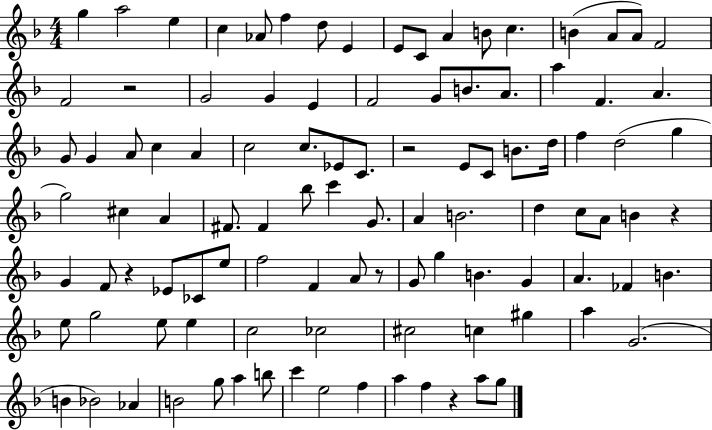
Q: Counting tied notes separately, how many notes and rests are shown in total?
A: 104